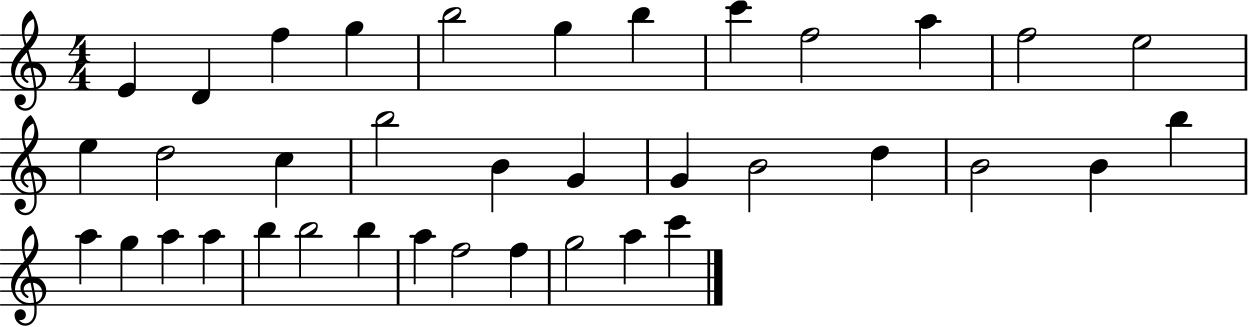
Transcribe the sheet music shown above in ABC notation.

X:1
T:
M:4/4
L:1/8
K:C
E2 D2 f2 g2 | b4 g2 b2 | c'2 f4 a2 | f4 e4 |
e2 d4 c2 | b4 B2 G2 | G2 B4 d2 | B4 B2 b2 |
a2 g2 a2 a2 | b2 b4 b2 | a2 f4 f2 | g4 a2 c'2 |]